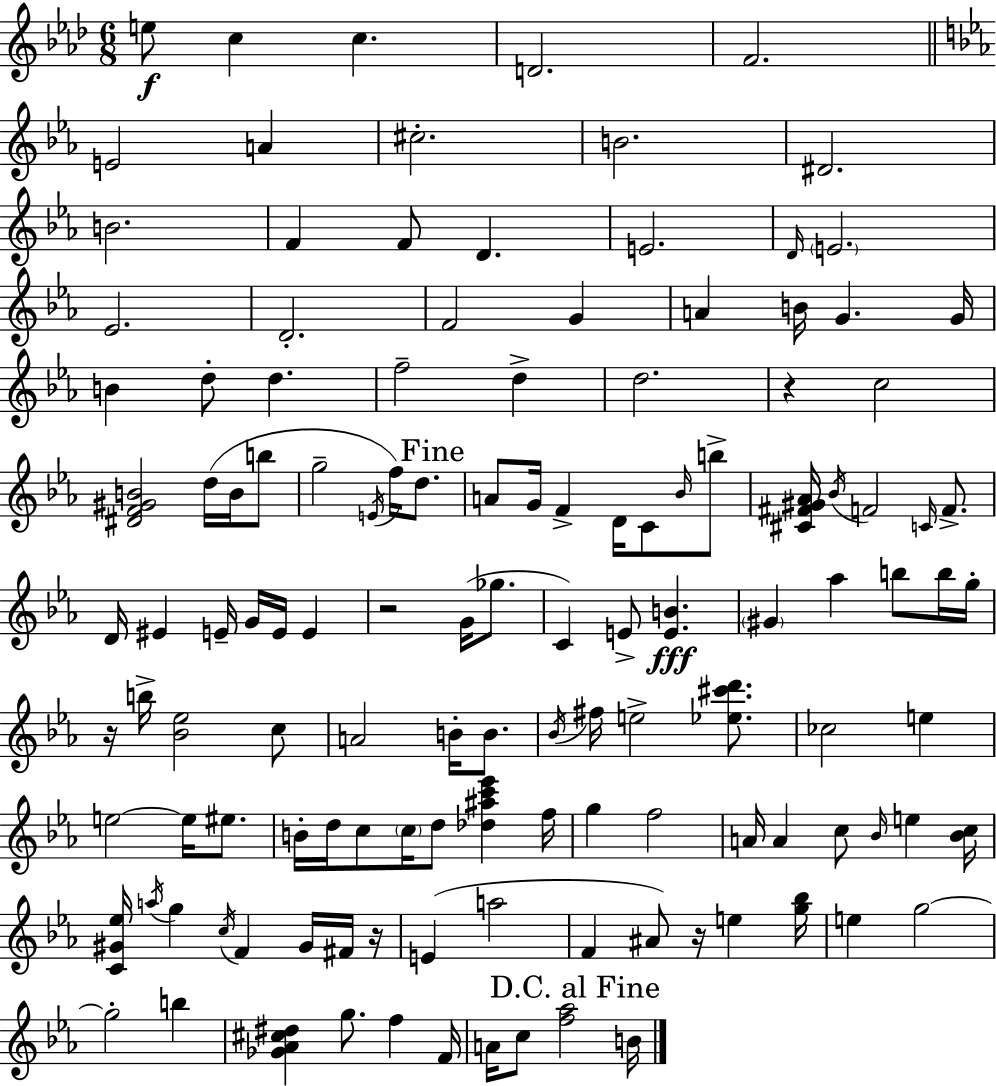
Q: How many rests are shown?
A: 5